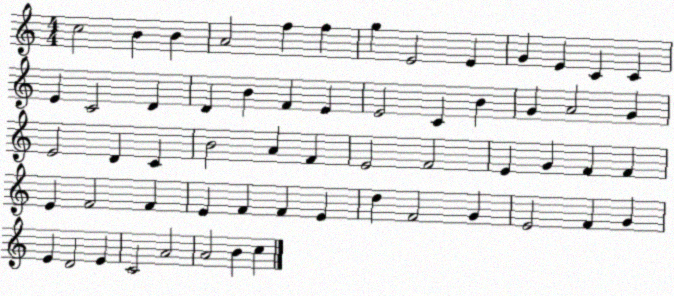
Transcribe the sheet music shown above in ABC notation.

X:1
T:
M:4/4
L:1/8
K:C
c4 B2 B2 | A4 f2 f2 | g2 E4 E2 | G2 E2 C2 C2 |
E2 C4 D2 | D2 B2 F2 E2 | E4 C2 B2 | G2 A4 G2 |
E4 D2 C2 | B4 A2 F2 | E4 F4 | E2 G2 F2 F2 |
E2 F4 F2 | E2 F2 F2 E2 | d2 F4 G2 | E4 F2 G2 |
E2 D4 E2 | C4 A4 | A4 B2 c2 |]